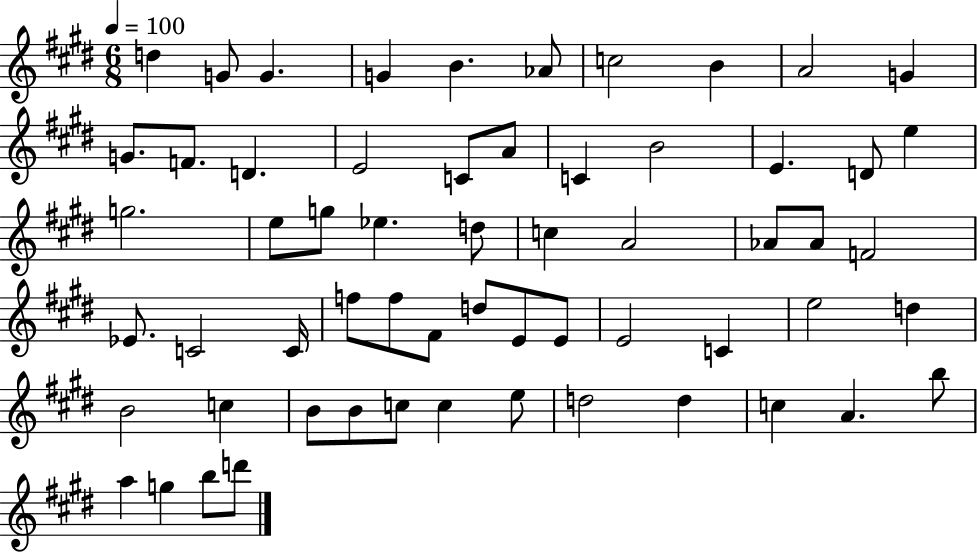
X:1
T:
M:6/8
L:1/8
Q:1/4=100
K:E
=d2 =G =G3 | =G2 B3 _A | =c4 B2 | A4 =G2 |
=G3/2 =F3/2 =D3 | E4 =C A | =C2 B4 | E3 =D e2 |
=g6 | e =g _e3 =d | =c2 A4 | _A _A =F4 |
_E3/2 =C4 =C/2 | =f =f ^F =d E E | E4 =C2 | e4 =d2 |
B4 =c2 | B B =c =c2 e | =d4 =d2 | =c2 A3 b |
a2 =g2 b =d' |]